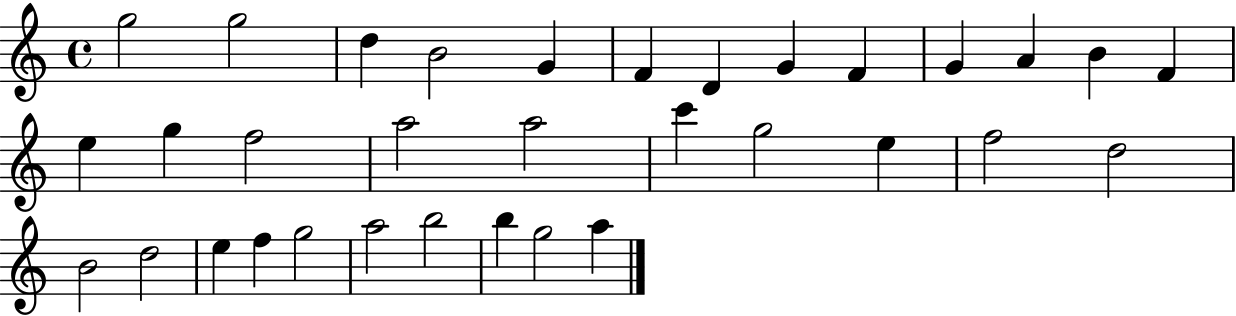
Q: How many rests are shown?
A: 0